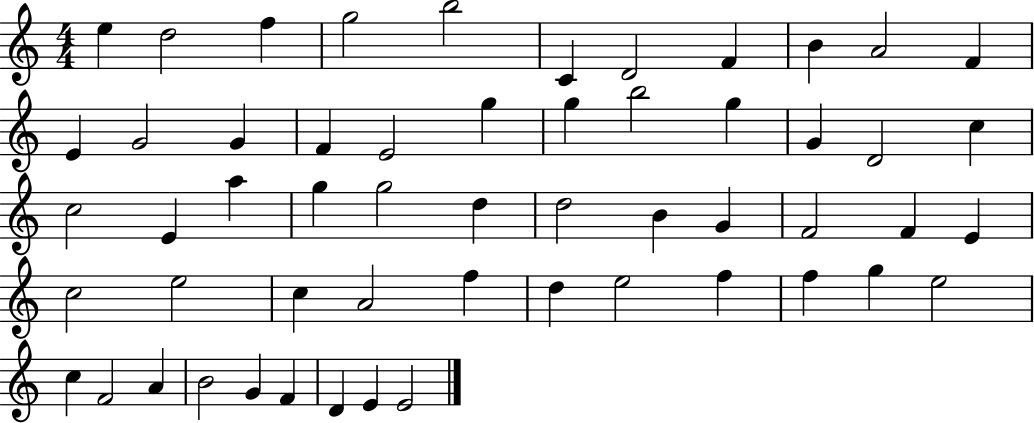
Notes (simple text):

E5/q D5/h F5/q G5/h B5/h C4/q D4/h F4/q B4/q A4/h F4/q E4/q G4/h G4/q F4/q E4/h G5/q G5/q B5/h G5/q G4/q D4/h C5/q C5/h E4/q A5/q G5/q G5/h D5/q D5/h B4/q G4/q F4/h F4/q E4/q C5/h E5/h C5/q A4/h F5/q D5/q E5/h F5/q F5/q G5/q E5/h C5/q F4/h A4/q B4/h G4/q F4/q D4/q E4/q E4/h